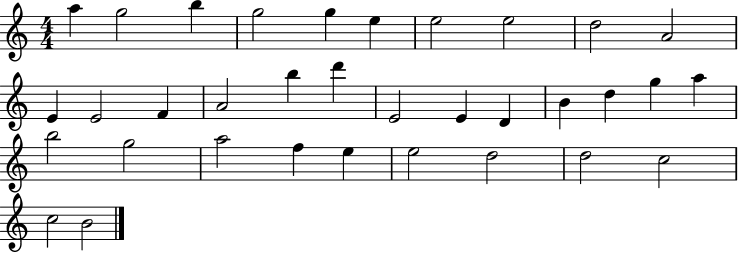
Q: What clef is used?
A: treble